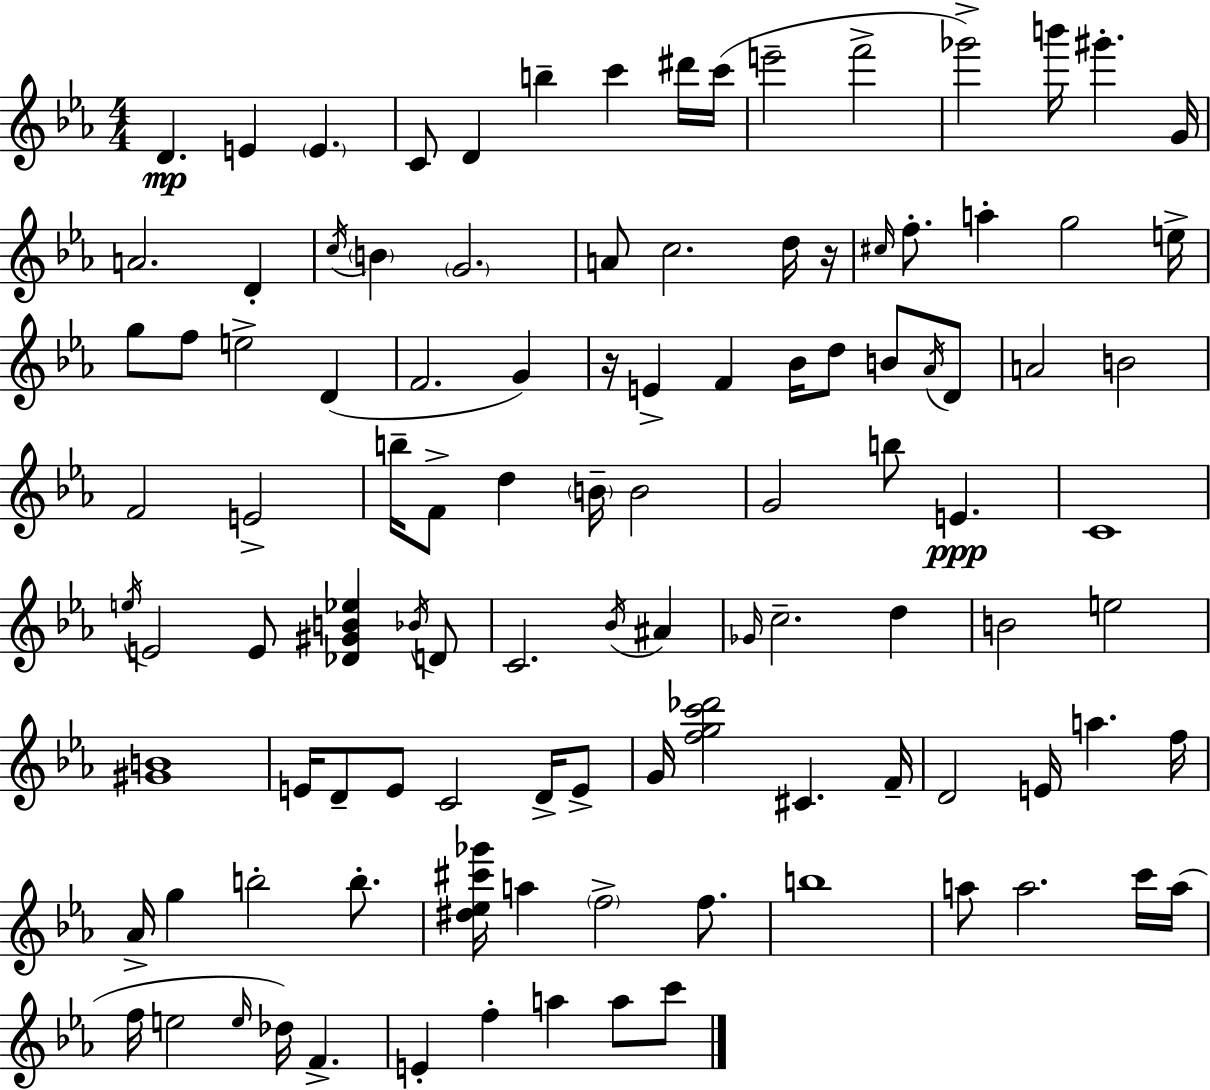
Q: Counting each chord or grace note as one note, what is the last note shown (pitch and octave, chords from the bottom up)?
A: C6